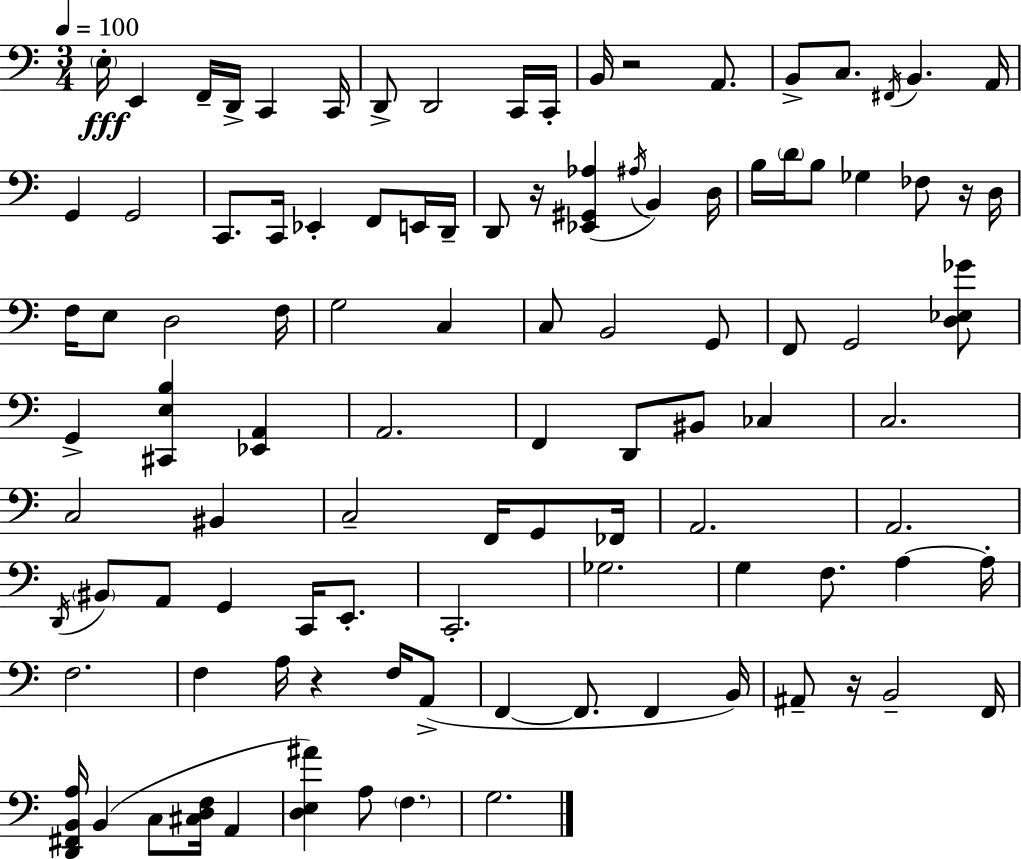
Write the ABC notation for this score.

X:1
T:
M:3/4
L:1/8
Q:1/4=100
K:C clef=bass
!fff!.E,/2 E,,2 !tenuto!F,,/2 !accent!D,,/2 C,,2 C,,/2 | !accent!D,, D,,4 C,,/2 .C,,/2 | B,,/2 z4 A,,3/2 | !accent!B,, C,3/2 {/^F,,/2} B,,3 A,,/2 |
G,,2 G,,4 | C,,3/2 C,,/2 ._E,,2 F,, =E,,/2 !tenuto!D,,/2 | D,, z/2 ([_E,,^G,,_A,]2 {/^A,/2} B,,2) D,/2 | B,/2 D/2 B, _G,2 _F, z/2 D,/2 |
F,/2 E, D,4 F,/2 | G,4 C,2 | C, B,,4 G,, | F,, G,,4 [D,_E,_G] |
!accent!G,,2 [^C,,E,B,]2 [_E,,A,,]2 | A,,6 | F,,2 D,, ^B,, _C,2 | C,6 |
C,4 ^B,,2 | !tenuto!C,4 F,,/2 G,, _F,,/2 | A,,6 | A,,6 |
{/D,,/2} ^B,, A,, G,,2 C,,/2 .E,,3/2 | .C,,6 | _G,6 | G,2 F,3/2 A,2- .A,/2 |
F,6 | F,2 A,/2 z2 F,/2 (!accent!A,, | F,,2- F,,3/2 F,,2 B,,/2) | !tenuto!^A,, z/2 !tenuto!B,,4 F,,/2 |
[D,,^F,,B,,A,]/2 (B,,2 C, [^C,D,=F,]/2 A,,2 | [D,E,^A]2) =A, F,3 | G,6 |]